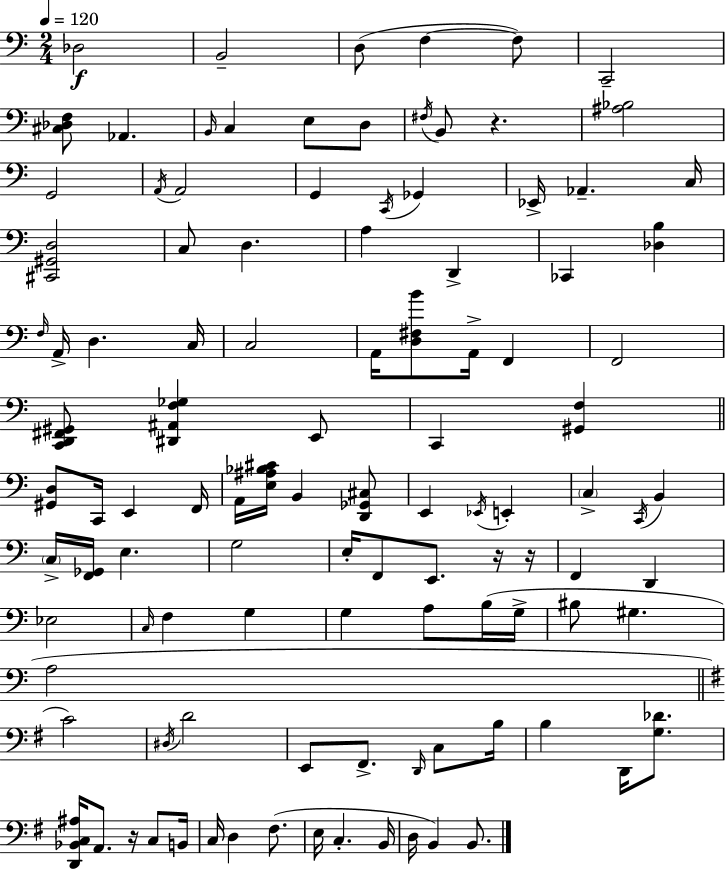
{
  \clef bass
  \numericTimeSignature
  \time 2/4
  \key c \major
  \tempo 4 = 120
  des2\f | b,2-- | d8( f4~ f8) | c,2-- | \break <cis des f>8 aes,4. | \grace { b,16 } c4 e8 d8 | \acciaccatura { fis16 } b,8 r4. | <ais bes>2 | \break g,2 | \acciaccatura { a,16 } a,2 | g,4 \acciaccatura { c,16 } ges,4 | ees,16-> aes,4.-- c16 | \break <cis, gis, d>2 | c8 d4. | a4 d,4-> | ces,4 <des b>4 | \break \grace { f16 } a,16-> d4. c16 | c2 | a,16 <d fis b'>8 a,16-> f,4 | f,2 | \break <c, d, fis, gis,>8 <dis, ais, f ges>4 e,8 | c,4 <gis, f>4 | \bar "||" \break \key c \major <gis, d>8 c,16 e,4 f,16 | a,16 <e ais bes cis'>16 b,4 <d, ges, cis>8 | e,4 \acciaccatura { ees,16 } e,4-. | \parenthesize c4-> \acciaccatura { c,16 } b,4 | \break \parenthesize c16-> <f, ges,>16 e4. | g2 | e16-. f,8 e,8. r16 r16 | f,4 d,4 | \break ees2 | \grace { c16 } f4 g4 | g4 a8 b16( g16-> | bis8 gis4. | \break a2 | \bar "||" \break \key g \major c'2) | \acciaccatura { dis16 } d'2 | e,8 fis,8.-> \grace { d,16 } c8 b16 | b4 d,16 <g des'>8. | \break <d, bes, c ais>16 a,8. r16 c8 b,16 | c16 d4 fis8.( | e16 c4.-. b,16 | d16 b,4) b,8. | \break \bar "|."
}